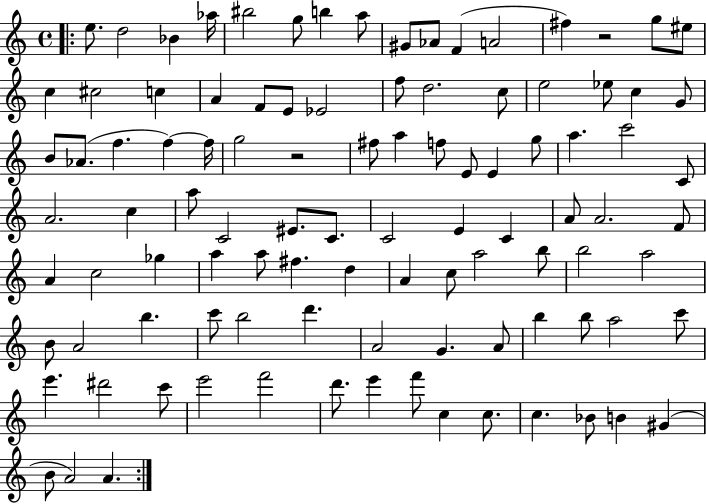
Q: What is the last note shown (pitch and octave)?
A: A4